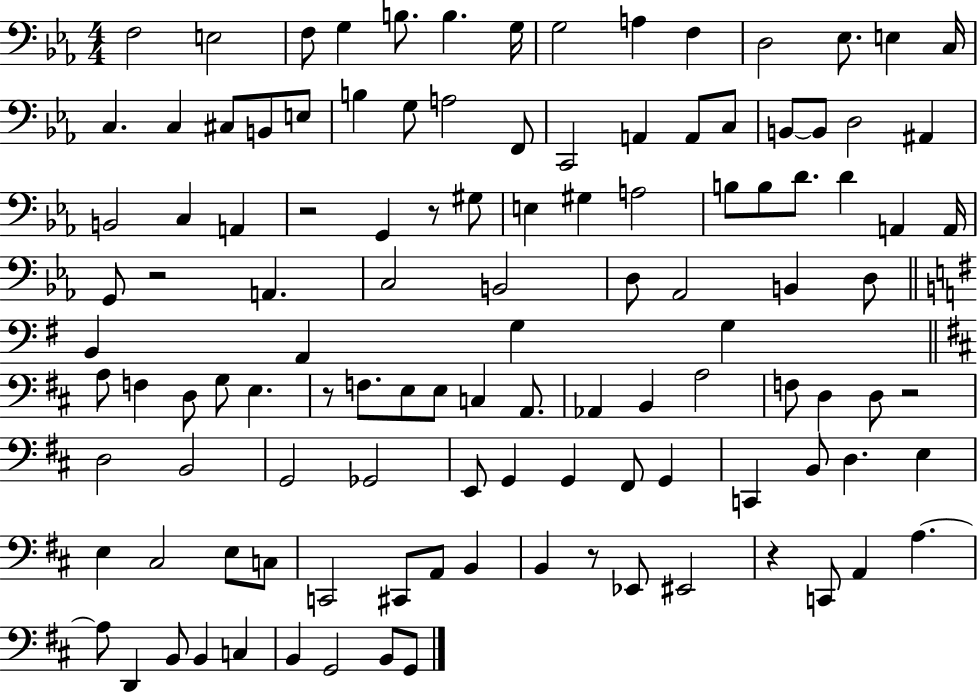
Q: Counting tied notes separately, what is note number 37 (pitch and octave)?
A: E3